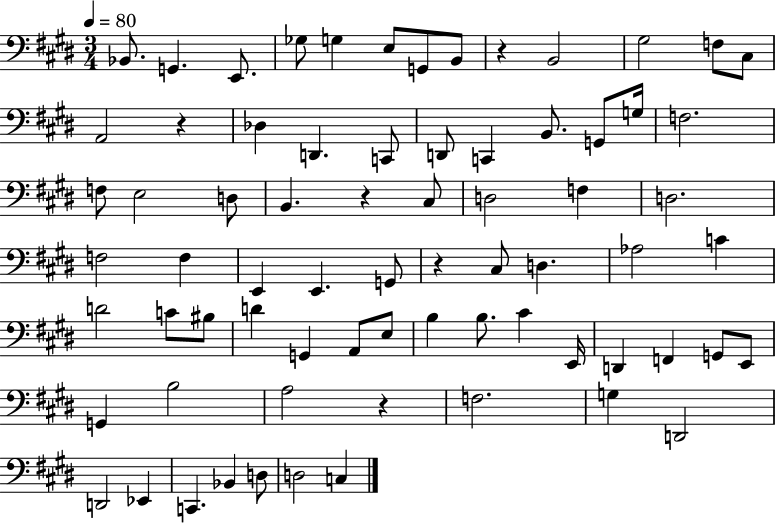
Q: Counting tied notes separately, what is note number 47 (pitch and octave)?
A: B3